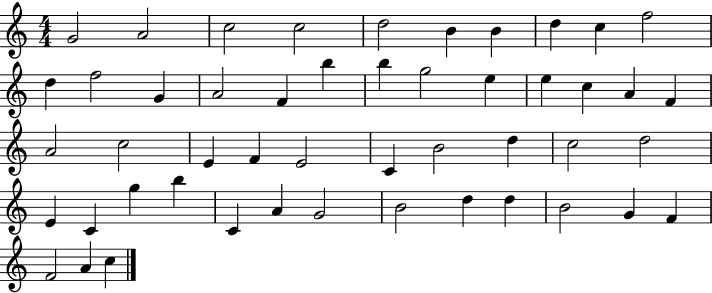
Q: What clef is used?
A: treble